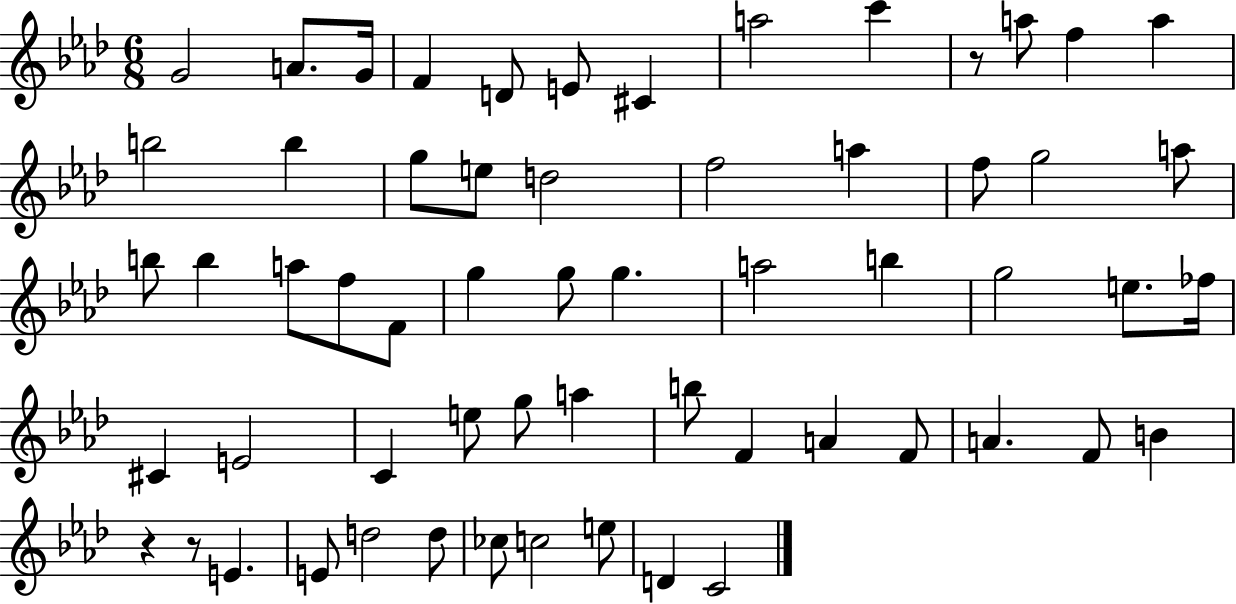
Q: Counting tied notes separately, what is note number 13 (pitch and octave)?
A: B5